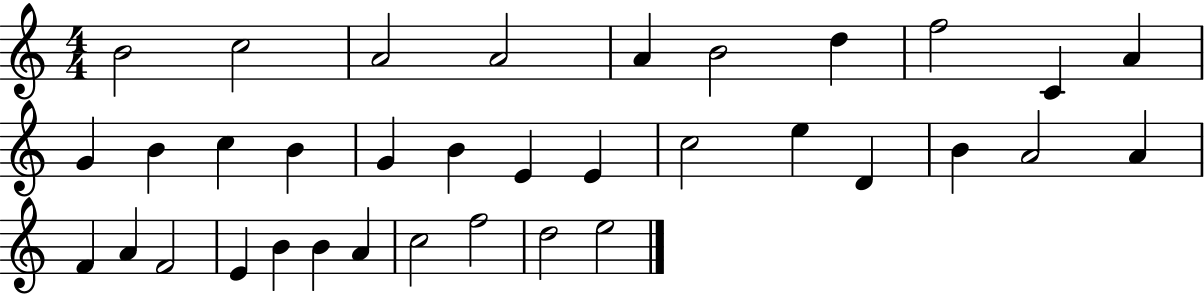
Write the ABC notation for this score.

X:1
T:
M:4/4
L:1/8
K:C
B4 c4 | A4 A4 | A2 B4 d2 | f4 C2 A2 |
G2 B2 c2 B2 | G2 B2 E2 E2 | c4 e2 D2 | B2 A4 A2 |
F2 A2 F4 | E2 B2 B2 A2 | c4 f4 | d4 e4 |]